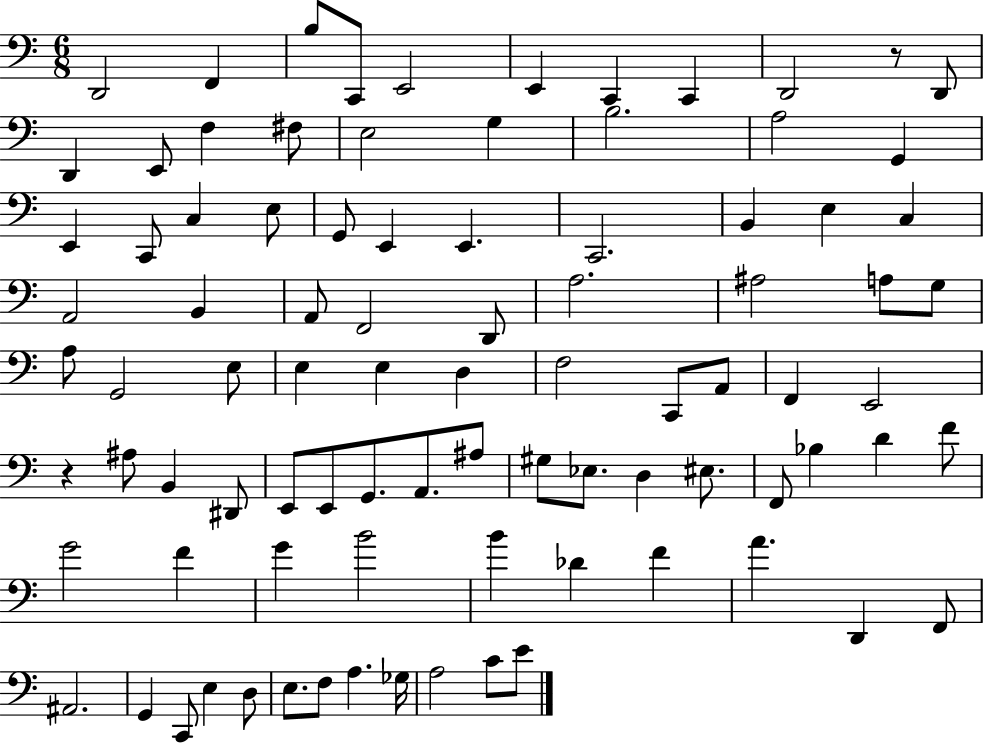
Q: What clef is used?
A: bass